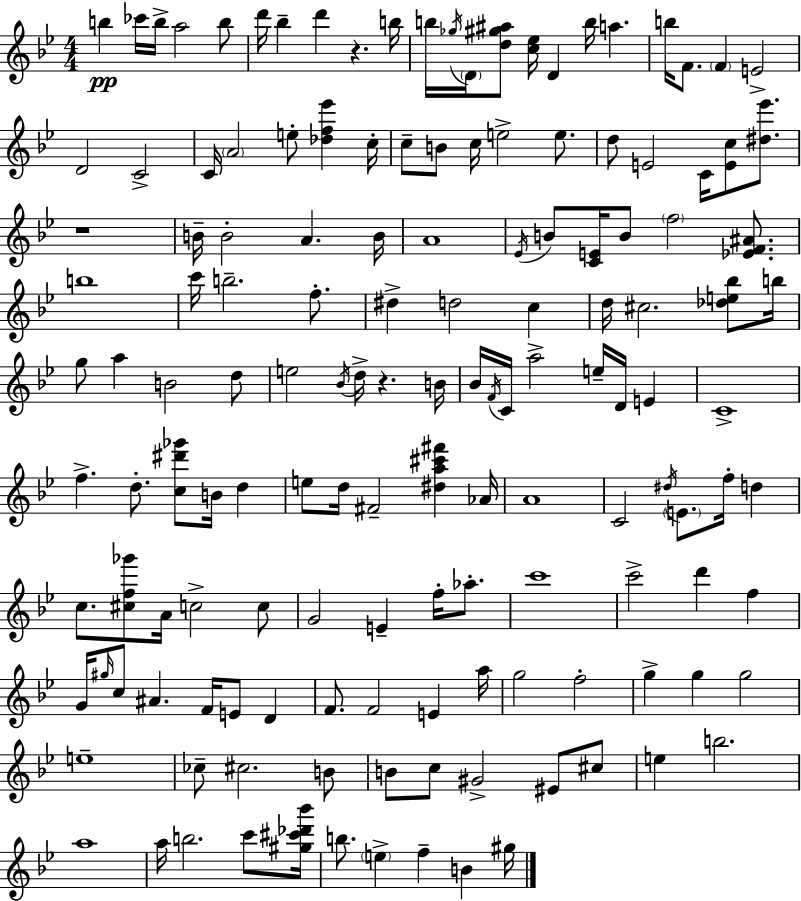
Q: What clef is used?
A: treble